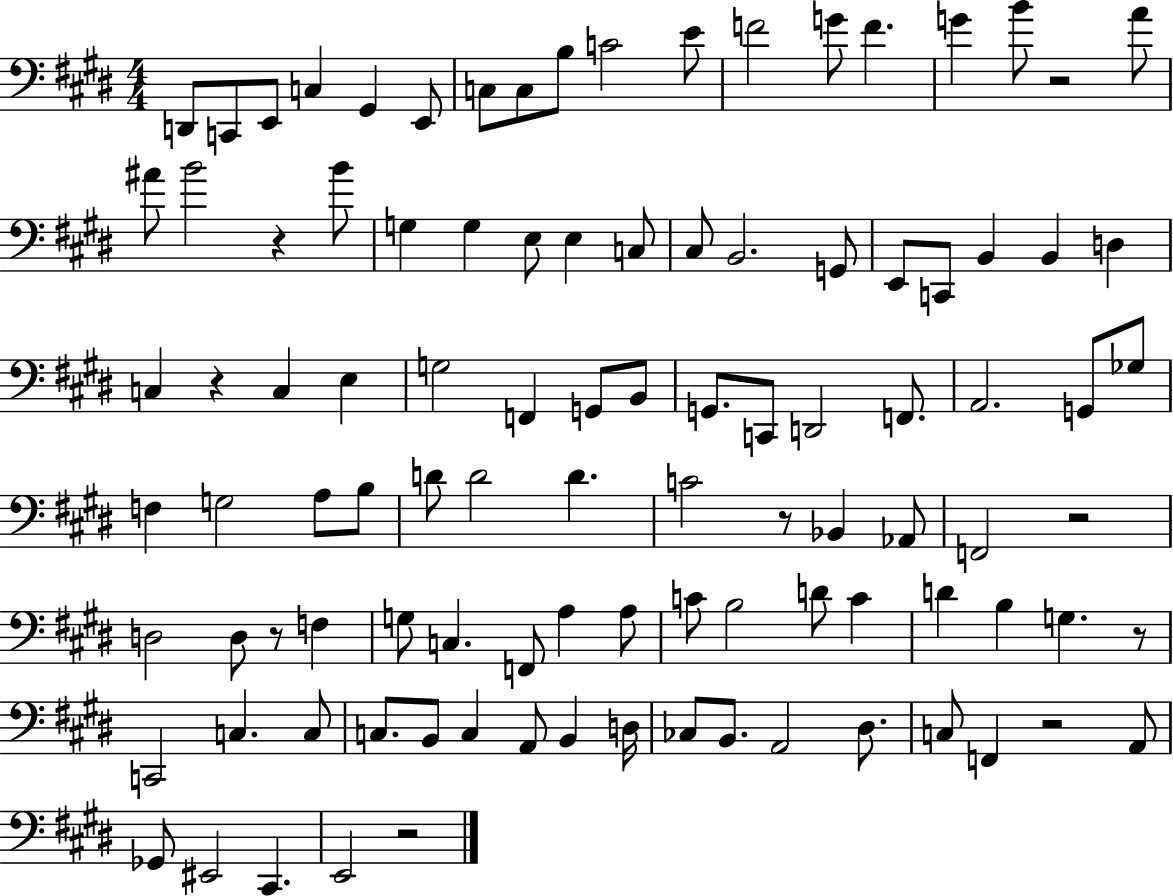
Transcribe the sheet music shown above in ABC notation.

X:1
T:
M:4/4
L:1/8
K:E clef=bass
=D,, =C,, E,, =C,2 G,,2 E,, | =C, =C, B, =C4 E | =F4 =G =F3 | =G2 B z4 A |
^A B4 z2 B | =G,2 =G,2 E, E,2 =C, | C, B,,6 =G,, | E,, =C,, B,,2 B,,2 =D,2 |
=C,2 z2 =C,2 E,2 | =G,4 =F,,2 =G,, B,, | =G,,3/2 =C,, =D,,4 =F,,3/2 | A,,6 =G,, _G, |
=F,2 =G,4 A, B, | =D =D4 =D3 | =C4 z _B,,2 _A,, | =F,,4 z4 |
=D,4 =D, z =F,2 | =G, =C,3 =F,, A,2 A, | =C B,4 =D =C2 | =D2 B,2 =G,3 z |
=C,,4 =C,3 =C, | =C,3/2 B,, =C,2 A,, B,,2 =D,/2 | _C, B,,3/2 A,,4 D,3/2 | =C, =F,,2 z4 A,, |
_G,, ^E,,4 C,,3 | E,,4 z4 |]